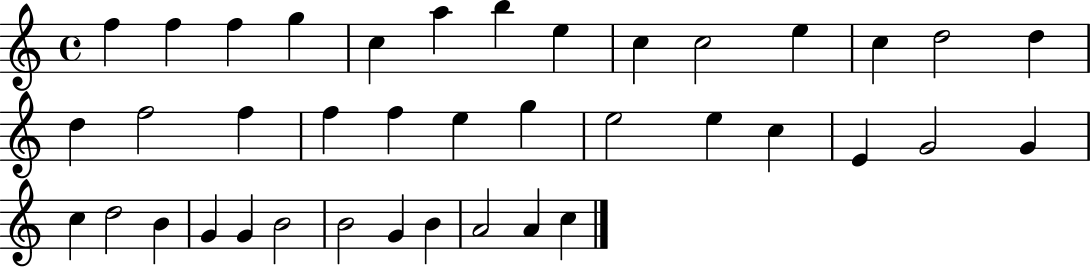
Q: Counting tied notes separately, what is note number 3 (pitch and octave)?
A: F5